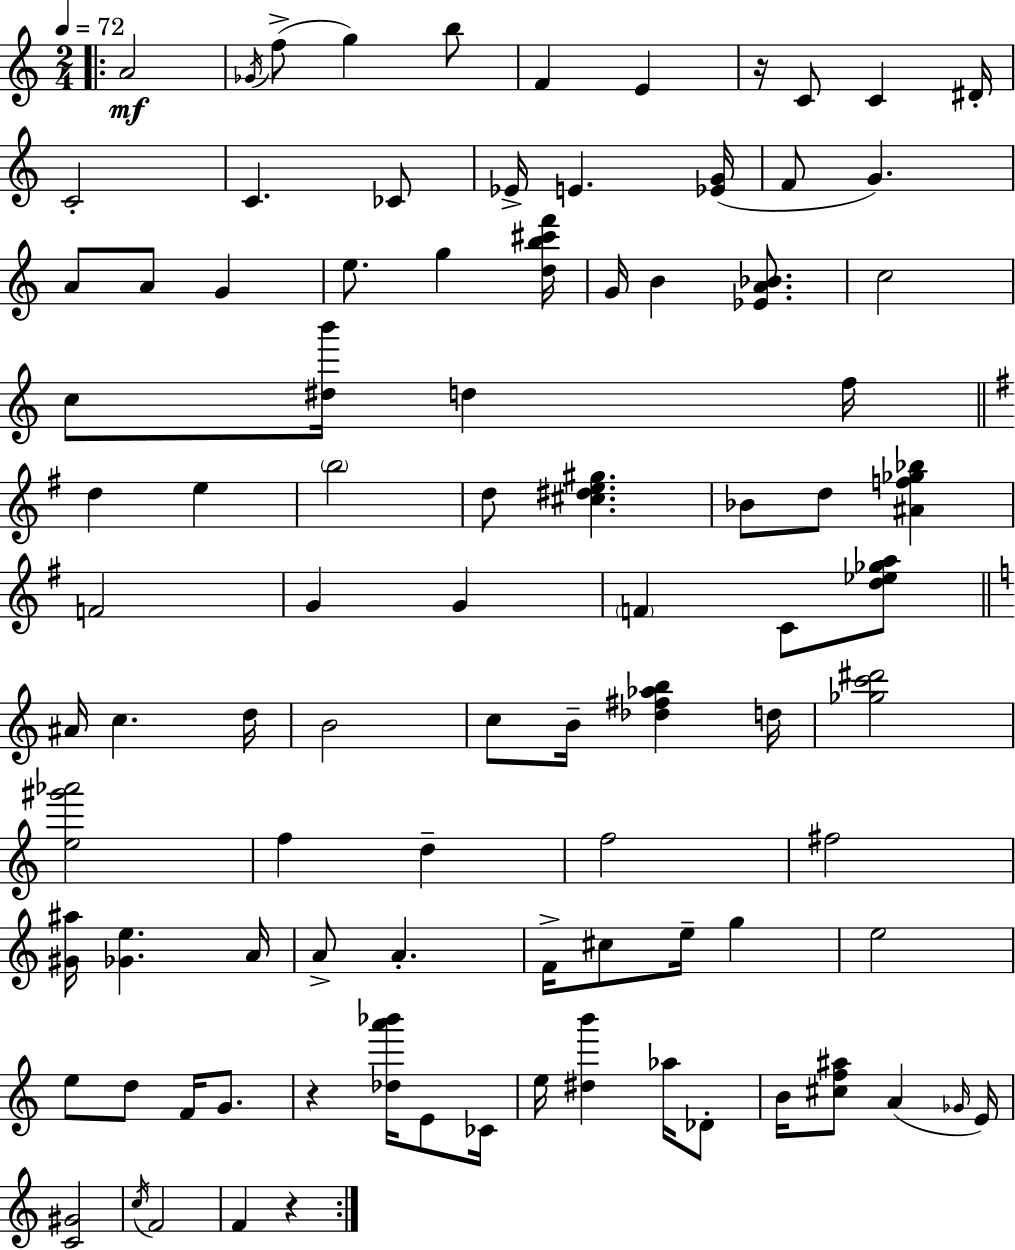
A4/h {Gb4/s} F5/e G5/q B5/e F4/q E4/q R/s C4/e C4/q D#4/s C4/h C4/q. Cb4/e Eb4/s E4/q. [Eb4,G4]/s F4/e G4/q. A4/e A4/e G4/q E5/e. G5/q [D5,B5,C#6,F6]/s G4/s B4/q [Eb4,A4,Bb4]/e. C5/h C5/e [D#5,B6]/s D5/q F5/s D5/q E5/q B5/h D5/e [C#5,D#5,E5,G#5]/q. Bb4/e D5/e [A#4,F5,Gb5,Bb5]/q F4/h G4/q G4/q F4/q C4/e [D5,Eb5,Gb5,A5]/e A#4/s C5/q. D5/s B4/h C5/e B4/s [Db5,F#5,Ab5,B5]/q D5/s [Gb5,C6,D#6]/h [E5,G#6,Ab6]/h F5/q D5/q F5/h F#5/h [G#4,A#5]/s [Gb4,E5]/q. A4/s A4/e A4/q. F4/s C#5/e E5/s G5/q E5/h E5/e D5/e F4/s G4/e. R/q [Db5,A6,Bb6]/s E4/e Cb4/s E5/s [D#5,B6]/q Ab5/s Db4/e B4/s [C#5,F5,A#5]/e A4/q {Gb4/s} E4/s [C4,G#4]/h {C5/s} F4/h F4/q R/q